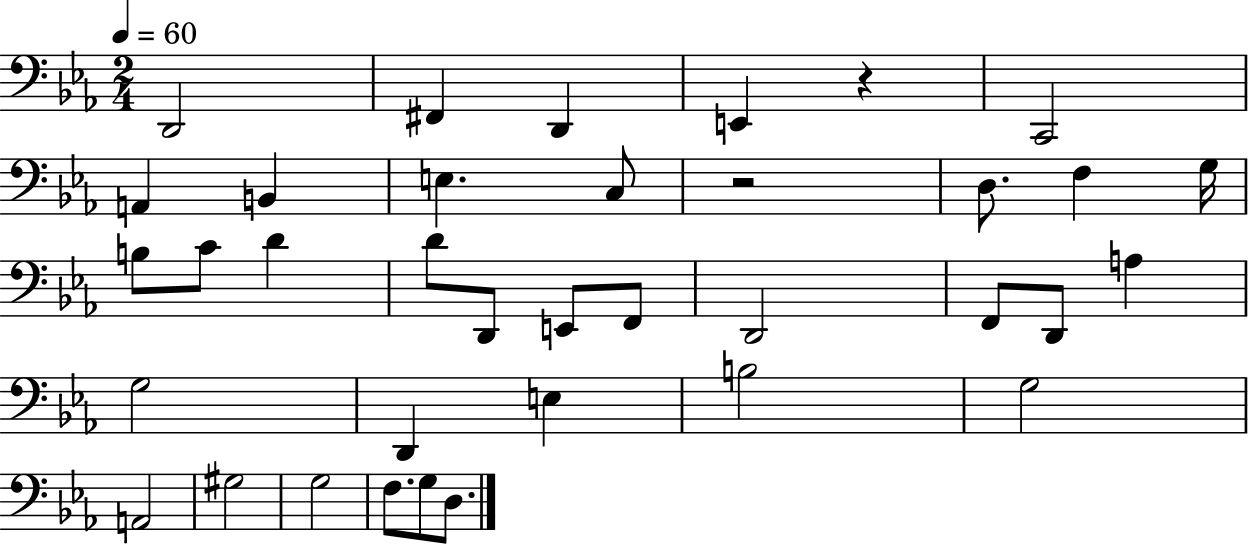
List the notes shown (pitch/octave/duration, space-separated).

D2/h F#2/q D2/q E2/q R/q C2/h A2/q B2/q E3/q. C3/e R/h D3/e. F3/q G3/s B3/e C4/e D4/q D4/e D2/e E2/e F2/e D2/h F2/e D2/e A3/q G3/h D2/q E3/q B3/h G3/h A2/h G#3/h G3/h F3/e. G3/e D3/e.